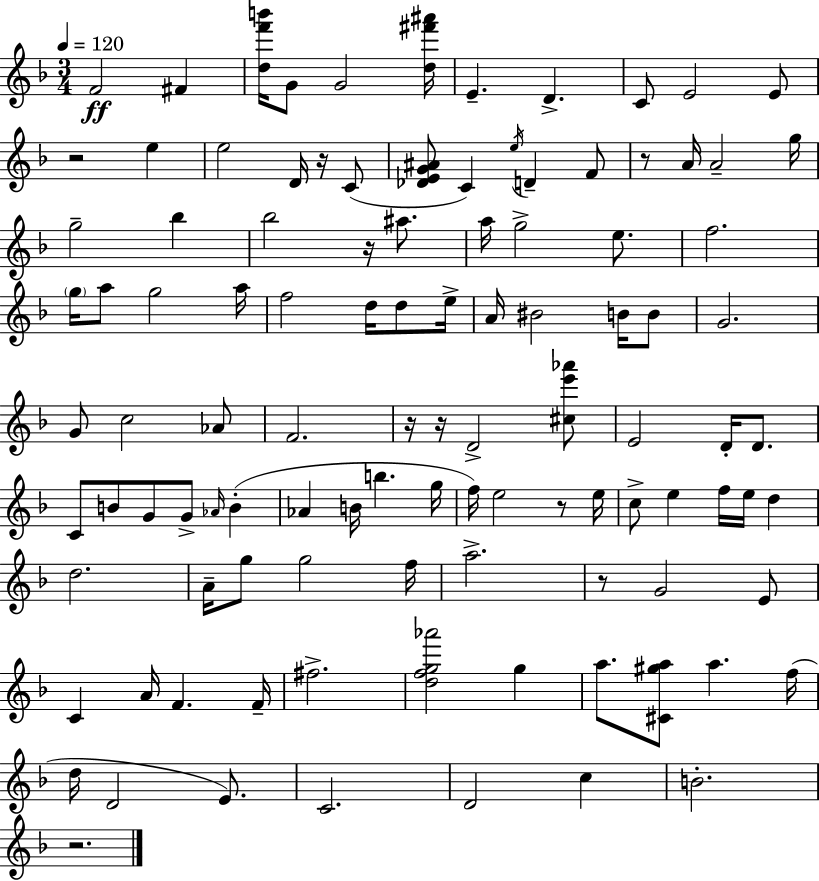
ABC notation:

X:1
T:
M:3/4
L:1/8
Q:1/4=120
K:F
!ff!F4 ^F2 | [df'=b']/2 G G4 [d^f'^a']/2 | !tenuto!E3 !accent!D3 | C E4 E |
z4 e2 | e4 D/2 z/2 (C | [_DEG^A] C2) {/e/2} !tenuto!=D2 F | z A/2 !tenuto!A4 g/2 |
!tenuto!g4 b2 | b4 z/2 ^a3/2 | a/2 !accent!g4 e3/2 | f6 |
g/2 a g4 a/2 | f4 d/2 d !accent!e/2 | A/2 ^B4 =B/2 =B | G6 |
G c4 _A | F6 | z/2 z/2 !accent!D4 [^ce'_a'] | E4 .D/2 D3/2 |
C =B G !accent!G {_A/2} (.=B2 | _A2 =B/2 =b3 g/2 | f/2) e4 z e/2 | !accent!c e2 f/2 e/2 d2 |
d6 | !tenuto!A/2 g g4 f/2 | !accent!a6 | z G4 E |
C2 A/2 F3 !tenuto!F/2 | !accent!^f6 | [dfg_a']4 g2 | a3/2 [^C^ga] a3 (f/2 |
d/2 D4 E3/2) | C6 | D4 c2 | .=B6 |
z6 |]